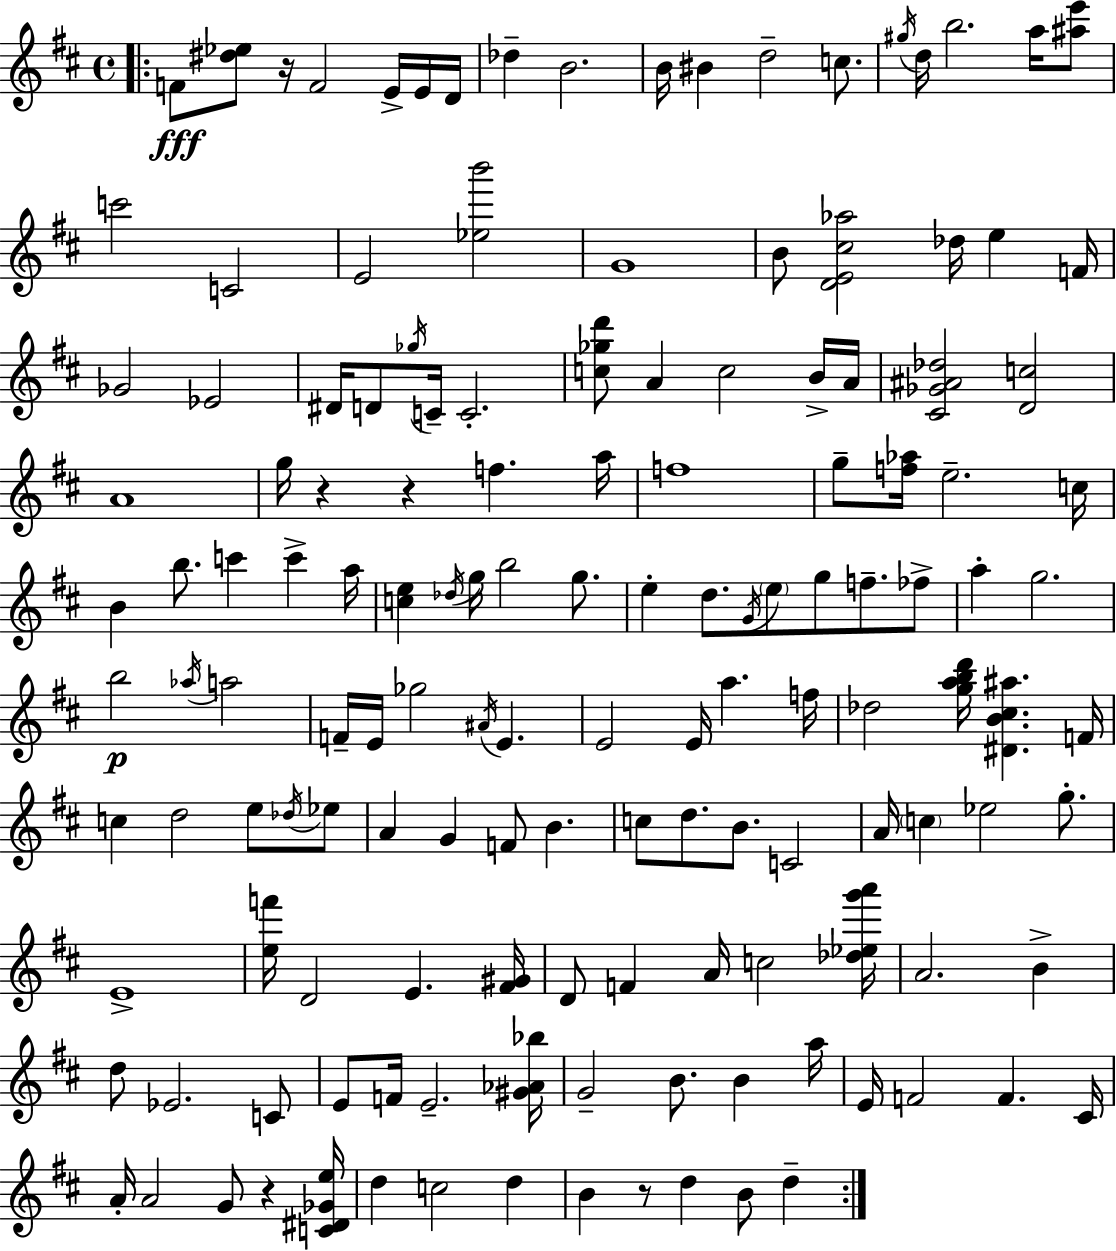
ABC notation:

X:1
T:
M:C
L:1/8
K:D
|: !fff!=F [^d_e] z/2 =F4 !accent!=E/2 =E/2 =D/2 | !tenuto!_d2 B6 | B/2 ^B2 !tenuto!d4 =c3/2 | {/^g/2} d/2 b6 a/2 [^ae'] |
=c'4 =C4 | E4 [_eb']4 | G8 | B [DEc_a]4 _d/2 e2 =F/2 |
_G4 _E4 | ^D/2 =D {/_g/2} !tenuto!=C/2 .=C6 | [=c_gd'] A2 =c4 !accent!B/2 A/2 | [C_G^A_d]4 [=D=c]4 |
A8 | g/2 z2 z2 =f3 a/2 | =f8 | !tenuto!g [=f_a]/2 !tenuto!e6 =c/2 |
B2 b3/2 =c'2 !accent!=c'2 a/2 | [=ce]2 {/_d/2} g/2 b4 g3/2 | .e2 d3/2 {/G/2} e g !tenuto!=f3/2 !accent!_f | .a2 g6 |
!p!b4 {/_a/2} =a4 | !tenuto!=F/2 E/2 _g4 {/^A/2} E3 | E4 E/2 a3 =f/2 | _d4 [gab=d']/2 [^DBc^a]3 =F/2 |
=c2 d4 e {/_d/2} _e | A2 G2 =F B3 | =c d3/2 B3/2 =C4 | A/2 =c2 _e4 .g3/2 |
!accent!E8 | [e=f']/2 D4 E3 [^F^G]/2 | D =F2 A/2 =c4 [_d_eg'a']/2 | A6 !accent!B2 |
d _E6 =C | E =F/2 !tenuto!E6 [^G_A_b]/2 | !tenuto!G4 B3/2 B2 a/2 | E/2 =F4 =F3 C/2 |
.A/2 A4 G z2 [=C^D_Ge]/2 | d2 =c4 d2 | B2 z d2 B !tenuto!d2 :|